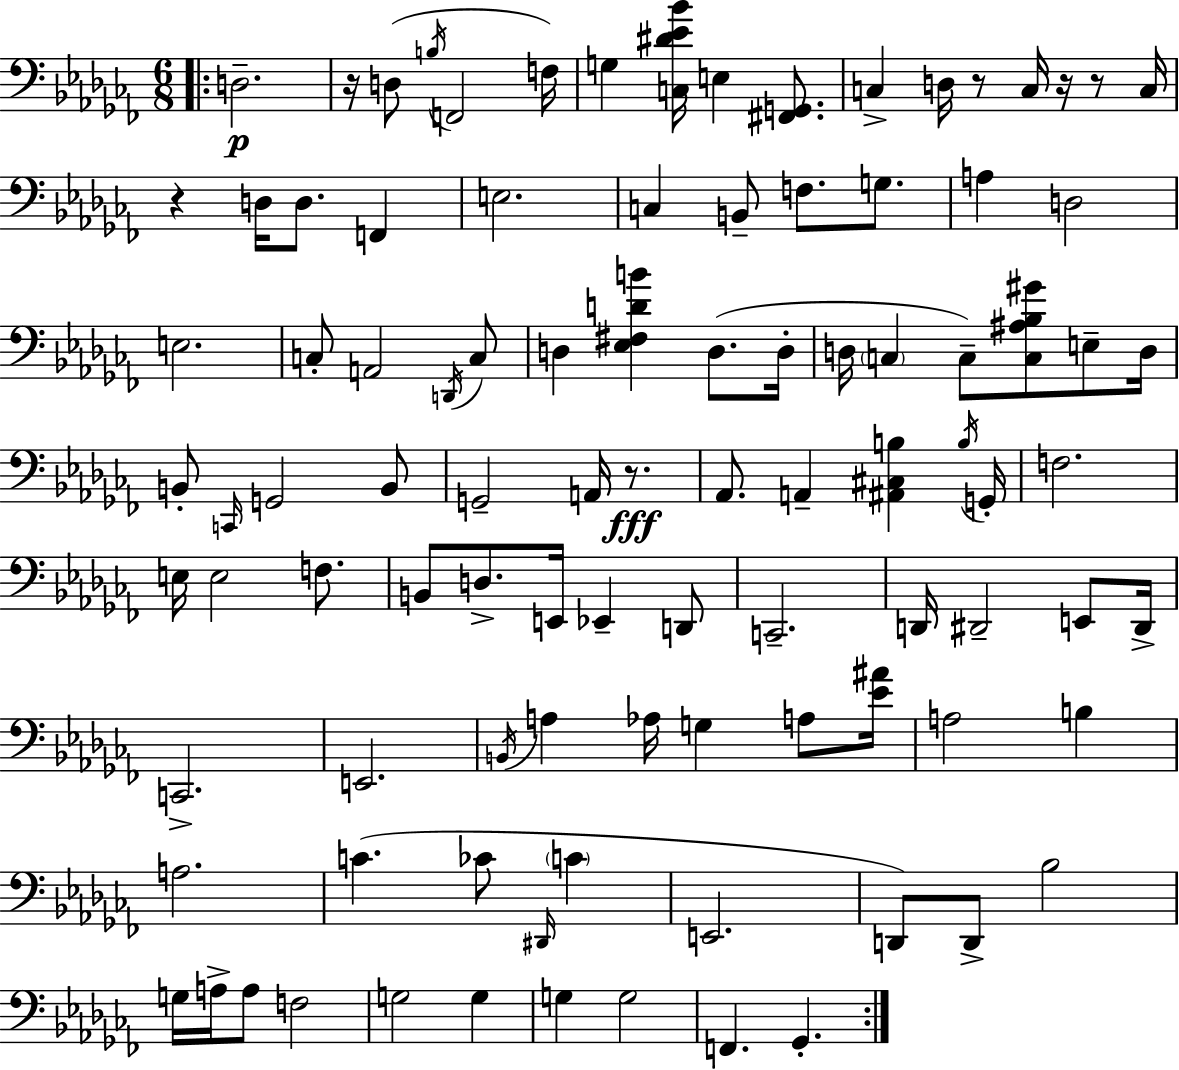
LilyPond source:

{
  \clef bass
  \numericTimeSignature
  \time 6/8
  \key aes \minor
  \repeat volta 2 { \bar ".|:" d2.--\p | r16 d8( \acciaccatura { b16 } f,2 f16) | g4 <c dis' ees' bes'>16 e4 <fis, g,>8. | c4-> d16 r8 c16 r16 r8 c16 | \break r4 d16 d8. f,4 | e2. | c4 b,8-- f8. g8. | a4 d2 | \break e2. | c8-. a,2 \acciaccatura { d,16 } c8 | d4 <ees fis d' b'>4 d8.( d16-. | d16 \parenthesize c4 c8--) <c ais bes gis'>8 e8-- d16 | \break b,8-. \grace { c,16 } g,2 b,8 | g,2-- a,16 r8.\fff | aes,8. a,4-- <ais, cis b>4 \acciaccatura { b16 } g,16-. | f2. | \break e16 e2 f8. | b,8 d8.-> e,16 ees,4-- d,8 | c,2.-- | d,16 dis,2-- e,8 dis,16-> | \break c,2.-> | e,2. | \acciaccatura { b,16 } a4 aes16 g4 a8 <ees' ais'>16 | a2 b4 | \break a2. | c'4.( ces'8 \grace { dis,16 } \parenthesize c'4 | e,2. | d,8) d,8-> bes2 | \break g16 a16-> a8 f2 | g2 g4 | g4 g2 | f,4. ges,4.-. | \break }
}